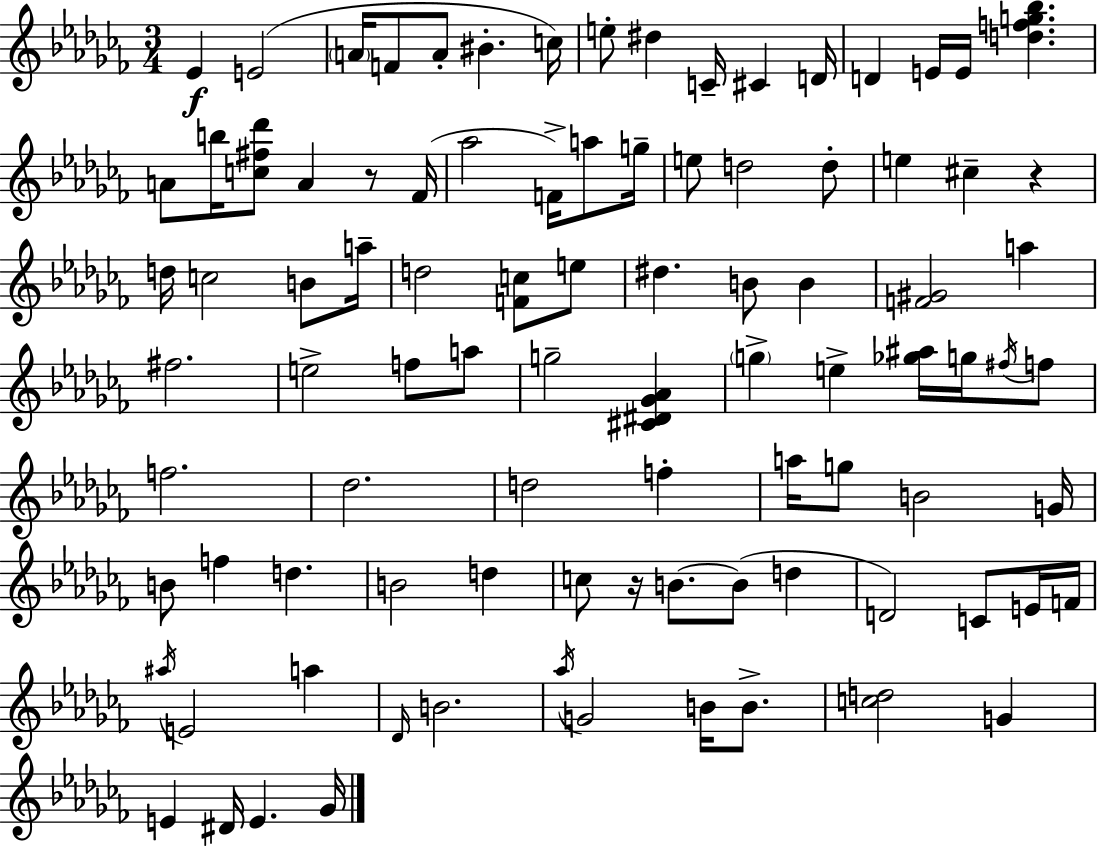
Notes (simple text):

Eb4/q E4/h A4/s F4/e A4/e B#4/q. C5/s E5/e D#5/q C4/s C#4/q D4/s D4/q E4/s E4/s [D5,F5,G5,Bb5]/q. A4/e B5/s [C5,F#5,Db6]/e A4/q R/e Fb4/s Ab5/h F4/s A5/e G5/s E5/e D5/h D5/e E5/q C#5/q R/q D5/s C5/h B4/e A5/s D5/h [F4,C5]/e E5/e D#5/q. B4/e B4/q [F4,G#4]/h A5/q F#5/h. E5/h F5/e A5/e G5/h [C#4,D#4,Gb4,Ab4]/q G5/q E5/q [Gb5,A#5]/s G5/s {F#5/s} F5/e F5/h. Db5/h. D5/h F5/q A5/s G5/e B4/h G4/s B4/e F5/q D5/q. B4/h D5/q C5/e R/s B4/e. B4/e D5/q D4/h C4/e E4/s F4/s {A#5/s} E4/h A5/q {Db4/s} B4/h. {Ab5/s} G4/h B4/s B4/e. [C5,D5]/h G4/q E4/q D#4/s E4/q. Gb4/s